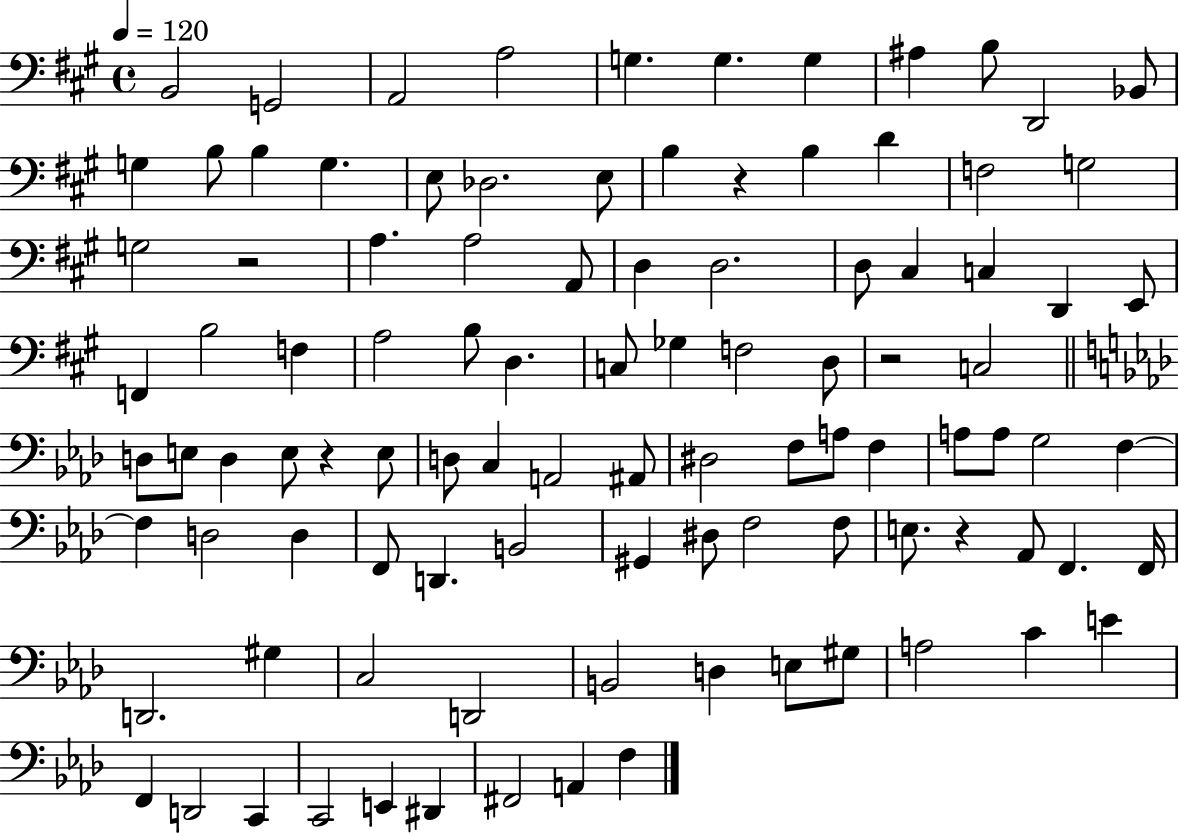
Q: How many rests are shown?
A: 5